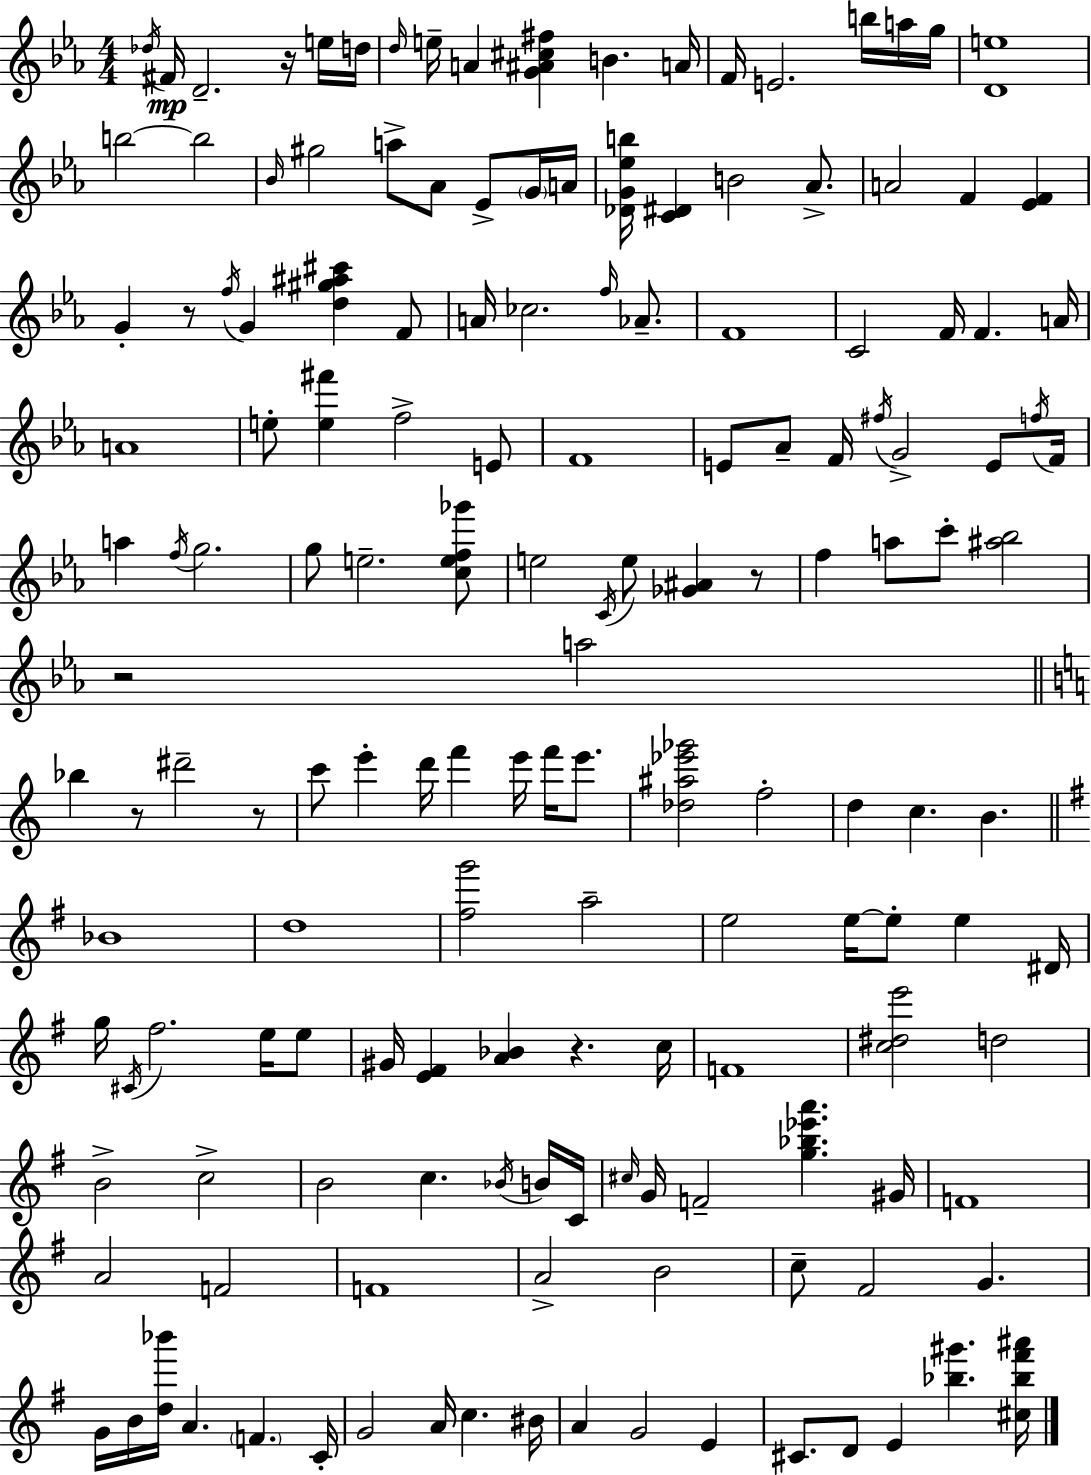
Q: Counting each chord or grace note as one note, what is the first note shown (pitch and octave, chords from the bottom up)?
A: Db5